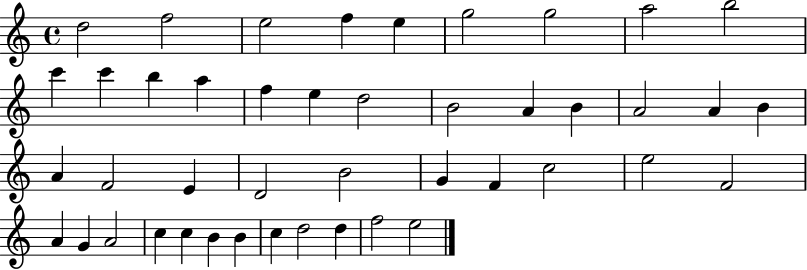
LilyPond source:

{
  \clef treble
  \time 4/4
  \defaultTimeSignature
  \key c \major
  d''2 f''2 | e''2 f''4 e''4 | g''2 g''2 | a''2 b''2 | \break c'''4 c'''4 b''4 a''4 | f''4 e''4 d''2 | b'2 a'4 b'4 | a'2 a'4 b'4 | \break a'4 f'2 e'4 | d'2 b'2 | g'4 f'4 c''2 | e''2 f'2 | \break a'4 g'4 a'2 | c''4 c''4 b'4 b'4 | c''4 d''2 d''4 | f''2 e''2 | \break \bar "|."
}